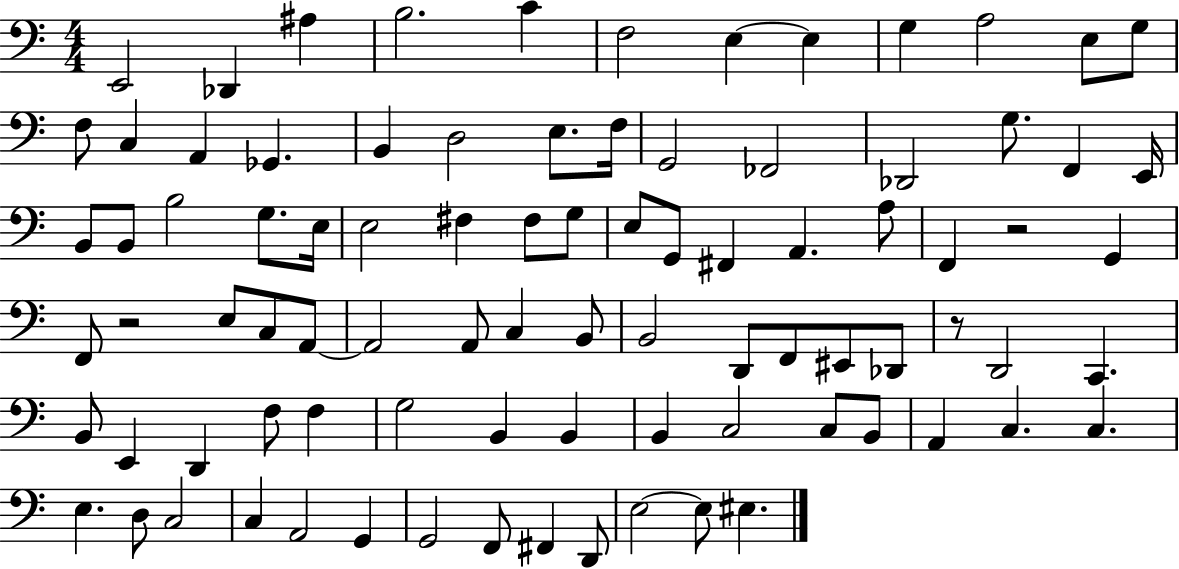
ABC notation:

X:1
T:
M:4/4
L:1/8
K:C clef=bass
E,,4 _D,,2 ^A,2 | B,6 C2 | F,4 E,2- E,2 | G,2 A,4 E, G, |
F, C,2 A,,2 _G,,3 | B,,2 D,4 E,3/2 F,/2 | G,,4 _F,,4 | _D,,4 G,3/2 F,,2 E,,/2 |
B,, B,, B,4 G,3/2 E,/2 | E,4 ^F,2 ^F, G, | E, G,, ^F,,2 A,,3 A, | F,,2 z4 G,,2 |
F,, z4 E, C, A,,- | A,,4 A,, C,2 B,, | B,,4 D,, F,, ^E,, _D,, | z D,,4 C,,3 |
B,, E,,2 D,,2 F, F,2 | G,4 B,,2 B,,2 | B,,2 C,4 C, B,, | A,,2 C,3 C,3 |
E,3 D, C,4 | C,2 A,,4 G,,2 | G,,4 F,, ^F,,2 D,, | E,4- E, ^E,3 |]